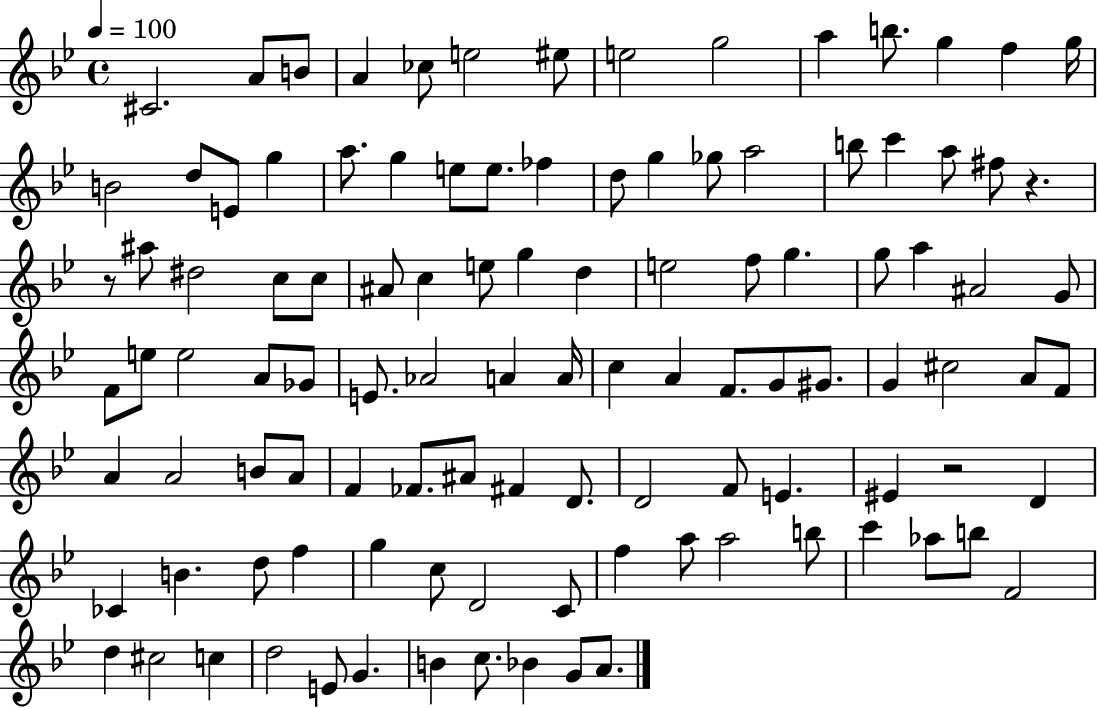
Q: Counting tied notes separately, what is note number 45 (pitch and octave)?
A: A5